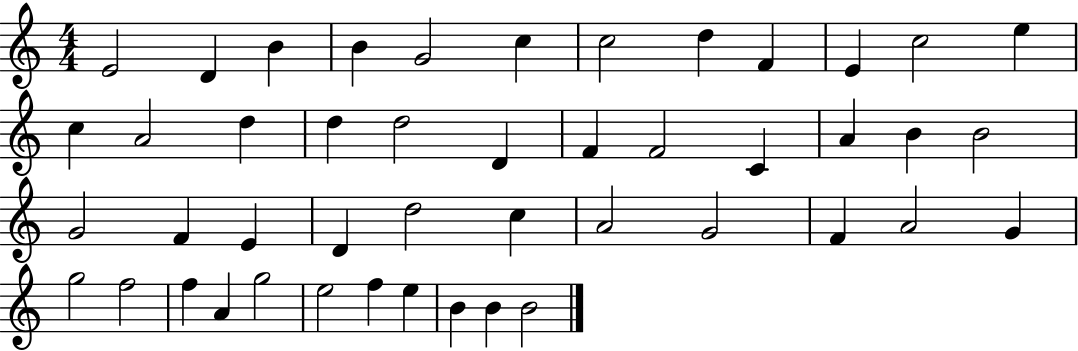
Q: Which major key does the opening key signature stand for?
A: C major